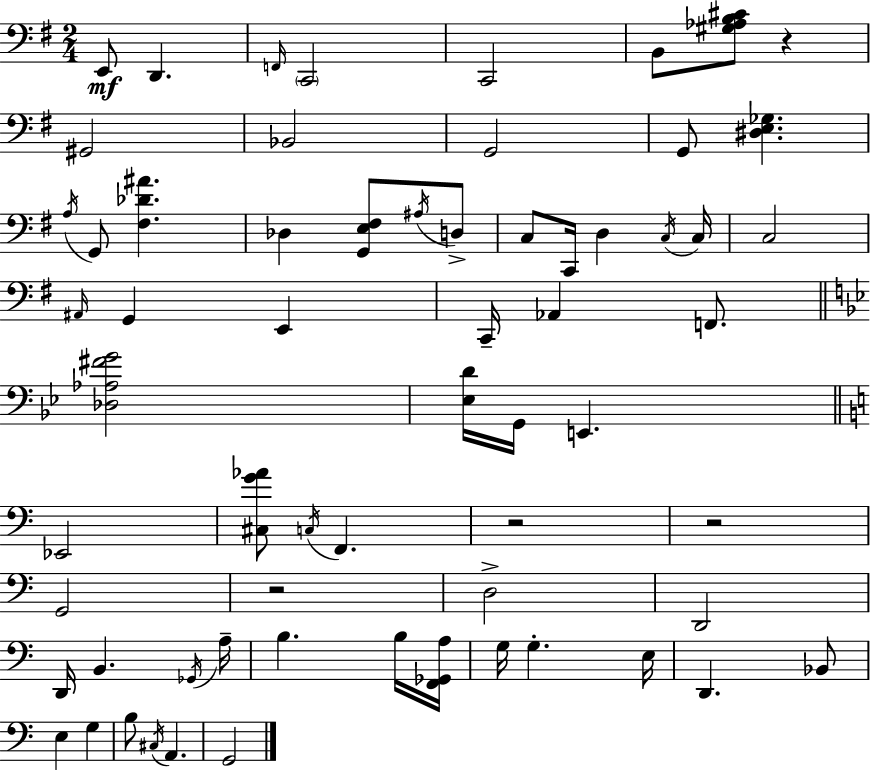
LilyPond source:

{
  \clef bass
  \numericTimeSignature
  \time 2/4
  \key e \minor
  e,8\mf d,4. | \grace { f,16 } \parenthesize c,2 | c,2 | b,8 <gis aes b cis'>8 r4 | \break gis,2 | bes,2 | g,2 | g,8 <dis e ges>4. | \break \acciaccatura { a16 } g,8 <fis des' ais'>4. | des4 <g, e fis>8 \acciaccatura { ais16 } d8-> | c8 c,16 d4 \acciaccatura { c16 } c16 | c2 | \break \grace { ais,16 } g,4 e,4 | c,16-- aes,4 f,8. | \bar "||" \break \key g \minor <des aes fis' g'>2 | <ees d'>16 g,16 e,4. | \bar "||" \break \key c \major ees,2 | <cis g' aes'>8 \acciaccatura { c16 } f,4. | r2 | r2 | \break g,2 | r2 | d2-> | d,2 | \break d,16 b,4. \acciaccatura { ges,16 } a16-- | b4. b16 <f, ges, a>16 | g16 g4.-. e16 | d,4. bes,8 | \break e4 g4 | b8 \acciaccatura { cis16 } a,4. | g,2 | \bar "|."
}